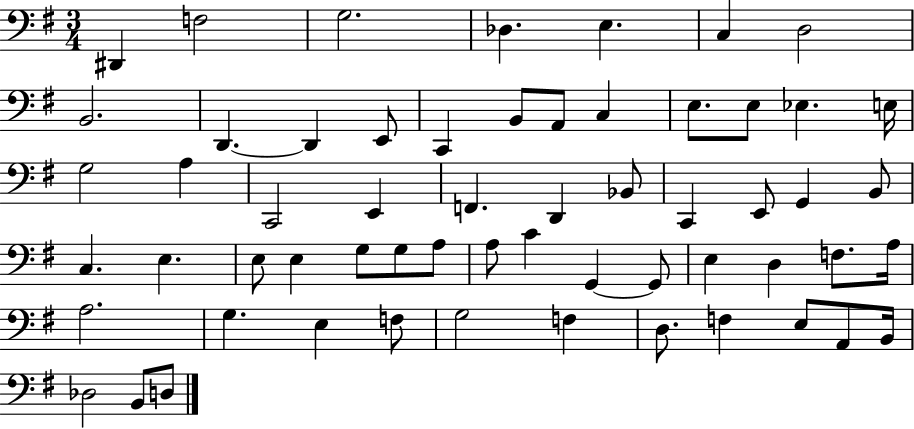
D#2/q F3/h G3/h. Db3/q. E3/q. C3/q D3/h B2/h. D2/q. D2/q E2/e C2/q B2/e A2/e C3/q E3/e. E3/e Eb3/q. E3/s G3/h A3/q C2/h E2/q F2/q. D2/q Bb2/e C2/q E2/e G2/q B2/e C3/q. E3/q. E3/e E3/q G3/e G3/e A3/e A3/e C4/q G2/q G2/e E3/q D3/q F3/e. A3/s A3/h. G3/q. E3/q F3/e G3/h F3/q D3/e. F3/q E3/e A2/e B2/s Db3/h B2/e D3/e